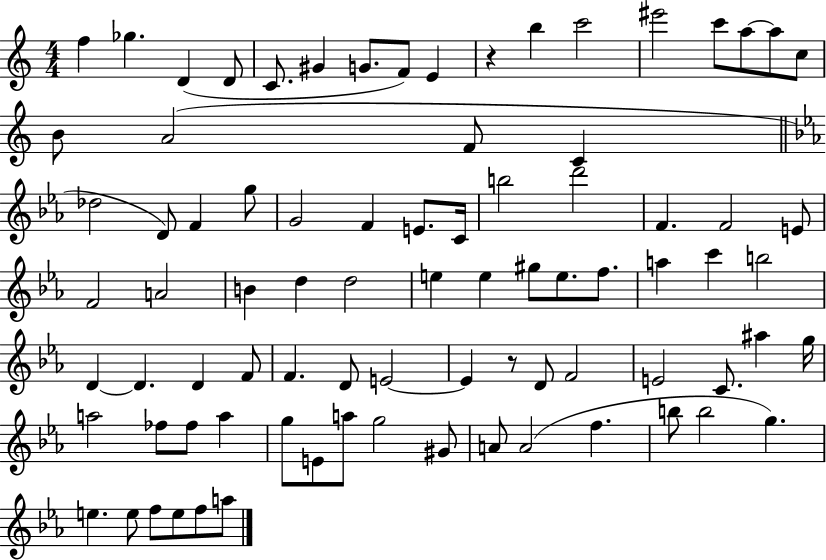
{
  \clef treble
  \numericTimeSignature
  \time 4/4
  \key c \major
  f''4 ges''4. d'4( d'8 | c'8. gis'4 g'8. f'8) e'4 | r4 b''4 c'''2 | eis'''2 c'''8 a''8~ a''8 c''8 | \break b'8 a'2( f'8 c'4 | \bar "||" \break \key c \minor des''2 d'8) f'4 g''8 | g'2 f'4 e'8. c'16 | b''2 d'''2 | f'4. f'2 e'8 | \break f'2 a'2 | b'4 d''4 d''2 | e''4 e''4 gis''8 e''8. f''8. | a''4 c'''4 b''2 | \break d'4~ d'4. d'4 f'8 | f'4. d'8 e'2~ | e'4 r8 d'8 f'2 | e'2 c'8. ais''4 g''16 | \break a''2 fes''8 fes''8 a''4 | g''8 e'8 a''8 g''2 gis'8 | a'8 a'2( f''4. | b''8 b''2 g''4.) | \break e''4. e''8 f''8 e''8 f''8 a''8 | \bar "|."
}